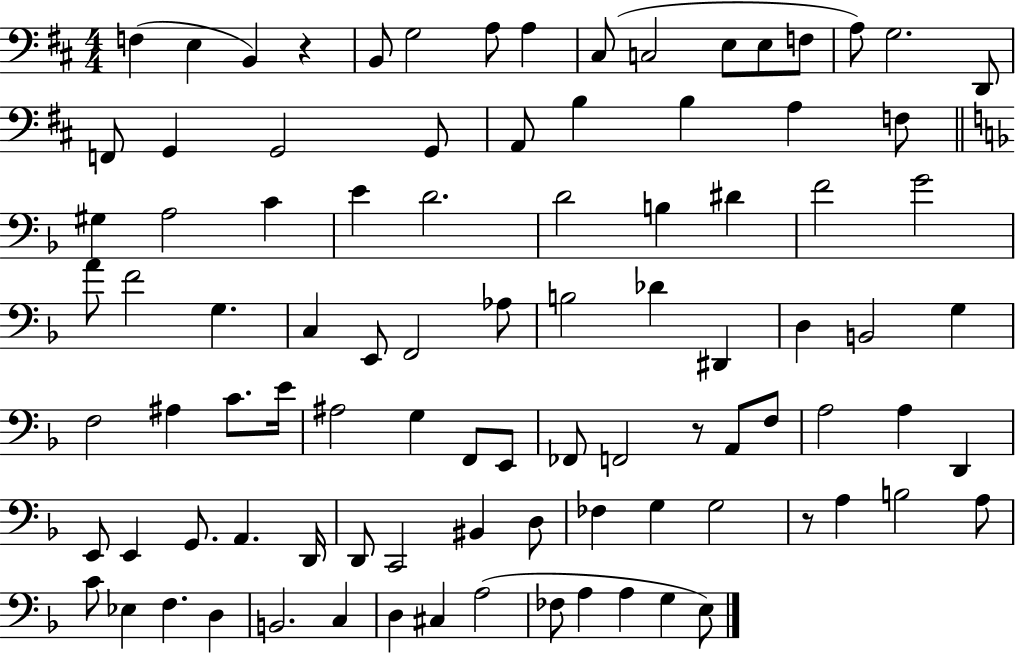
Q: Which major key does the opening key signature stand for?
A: D major